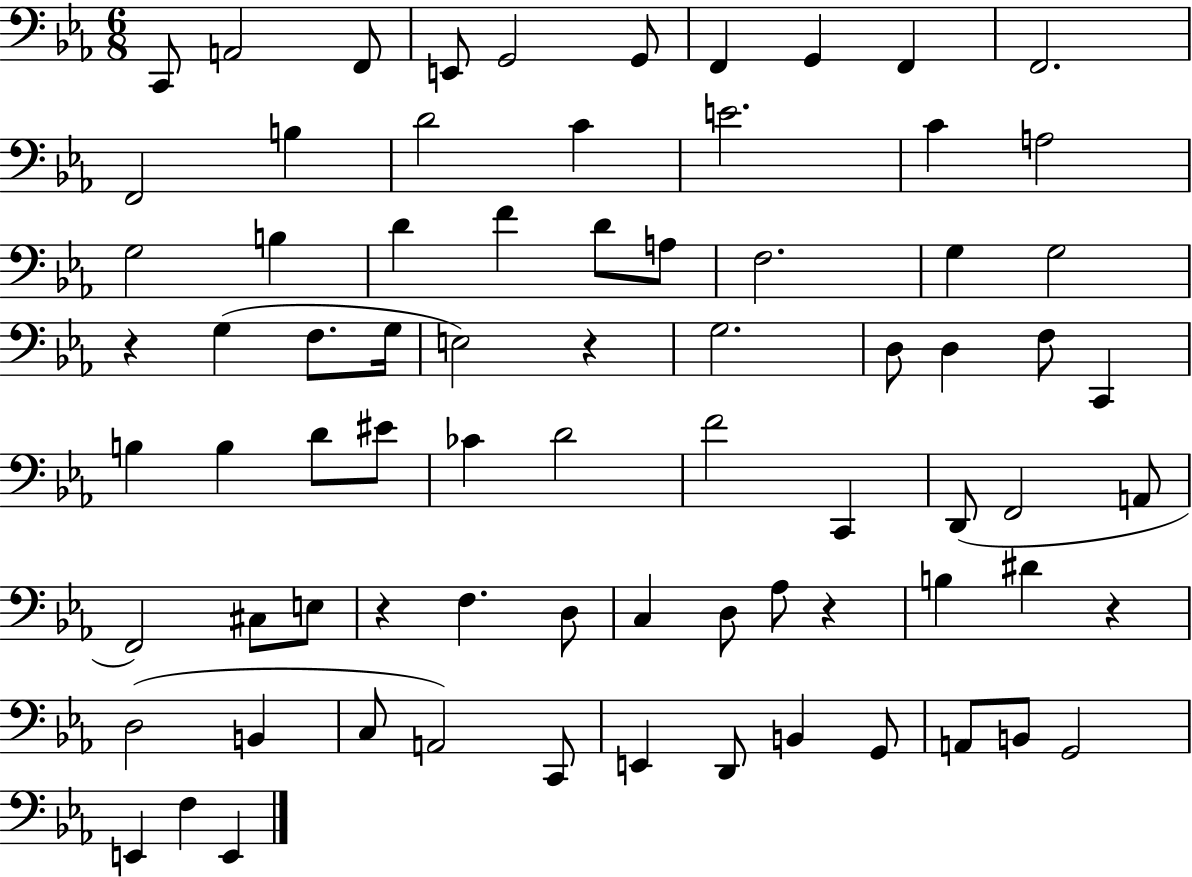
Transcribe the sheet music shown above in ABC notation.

X:1
T:
M:6/8
L:1/8
K:Eb clef=bass
C,, =A,,4 F,, | =E,, G,,4 G,, | F,,2 G,,2 F,,2 | F,,6 |
F,,4 =B,2 | D4 C2 | =E6 | C2 =A,4 |
G,4 =B,2 | D2 F2 D =A, | F,6 | G,2 G,4 |
z2 (G,2 F,3/2 G,/2 | =E,4) z2 | G,6 | D, D,2 F, C,,2 |
=B,2 =B,2 D ^E | _C2 D4 | F4 C,,2 | (D,, F,,4 =A,, |
F,,4) ^C, =E, | z2 F,3 D, | C,2 D, A, z2 | =B,2 ^D2 z2 |
(D,4 =B,,2 | C, =A,,4) C,, | =E,,2 D,, =B,,2 G,, | =A,, =B,, G,,4 |
=E,,2 F,2 =E,,2 |]